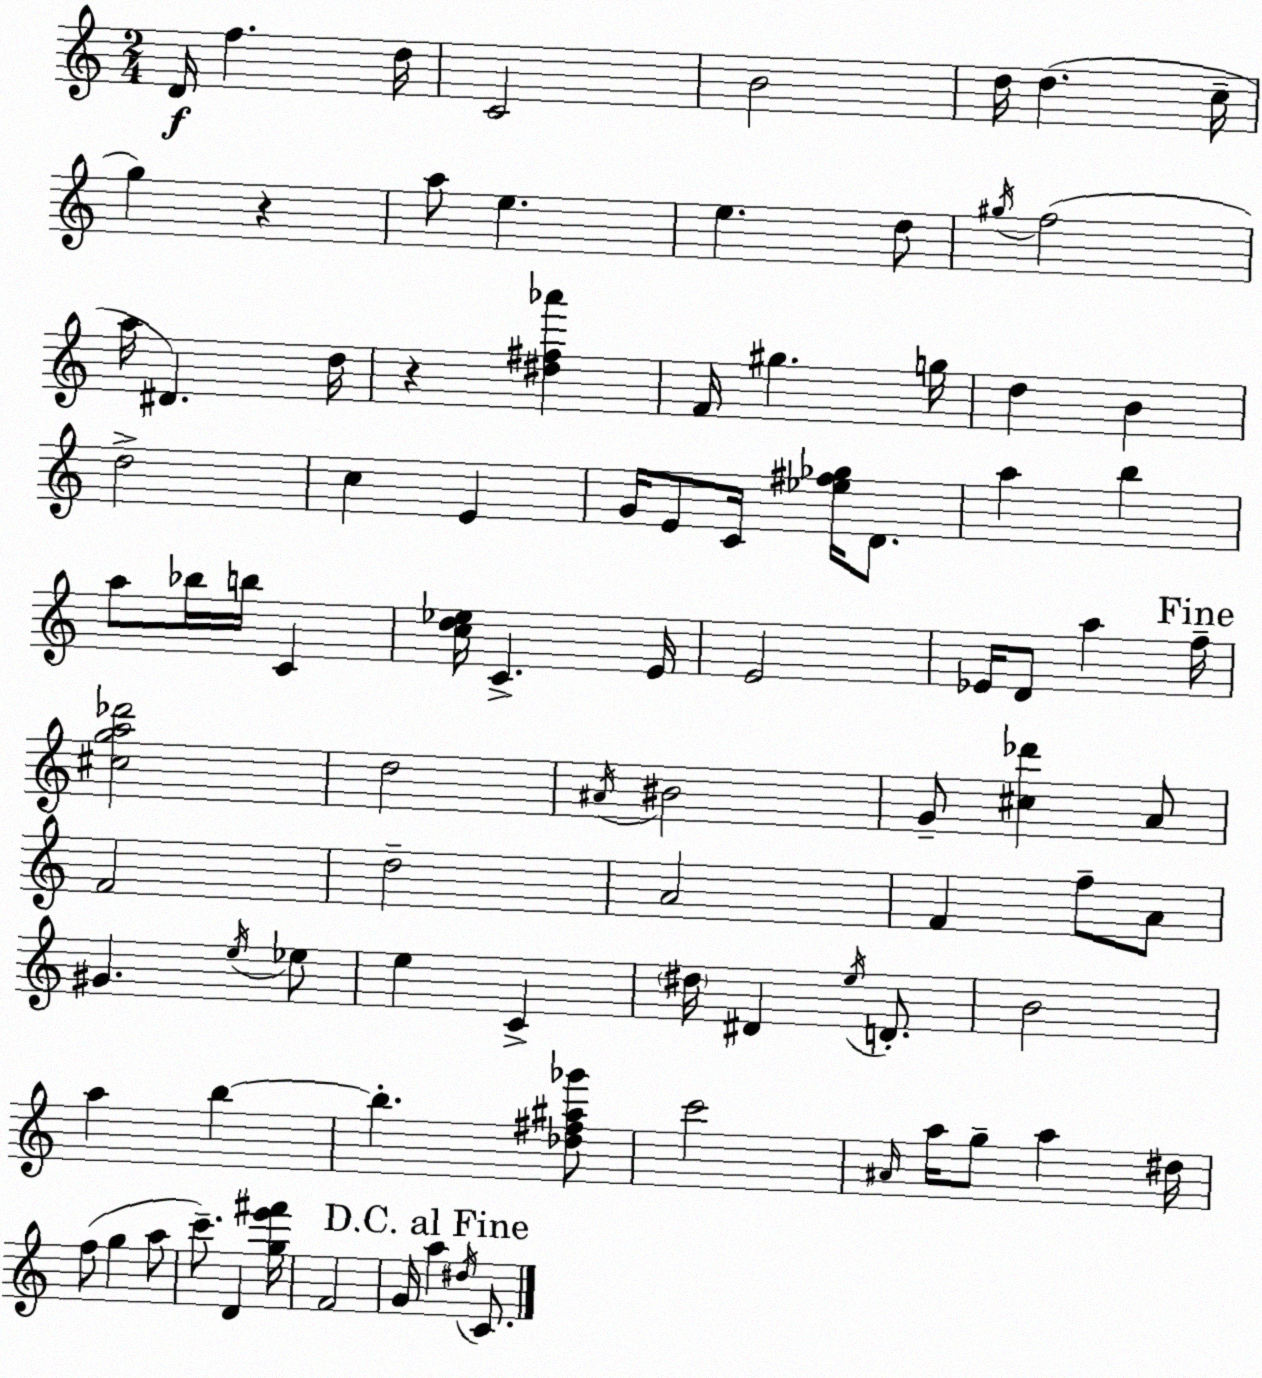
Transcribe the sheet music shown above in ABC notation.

X:1
T:
M:2/4
L:1/8
K:C
!f!D/2 f3 d/2 | C4 | B4 | d/2 (d3 !tenuto!c/2 |
g2) z2 | a e3 | e3 d | {/^g/2} (f4 |
a/2 ^D3) =d/2 | z2 [^d^f_a']2 | F/2 ^g3 =g/2 | d2 B2 |
!accent!d4 | c2 E2 | G/2 E C/2 [_e^f_g]/2 D3/2 | a2 b2 |
a _b/2 =b/2 C2 | [cd_e]/2 !accent!C3 =E/2 | E4 | _E/2 D a2 !tenuto!f/2 "^Fine"|
[^cga_d']4 | d4 | {/^A/2} ^B4 | !tenuto!G [^c_d']2 A |
F4 | !tenuto!d4 | A4 | F2 !tenuto!f A |
^G3 {/e/2} _e | e2 !accent!C2 | ^d/2 ^D2 {/e/2} .=D3/2 | B4 |
a2 b2- | .b3 [_d^f^a_g'] | c'4 | {^A/2} =a/2 !tenuto!g =a2 ^d/2 |
(f g2 a | !tenuto!c'3/2) D2 [ge'^f']/2 | F4 | G/2 a2 {/^d/2} C3/2 "^D.C. al Fine"|]